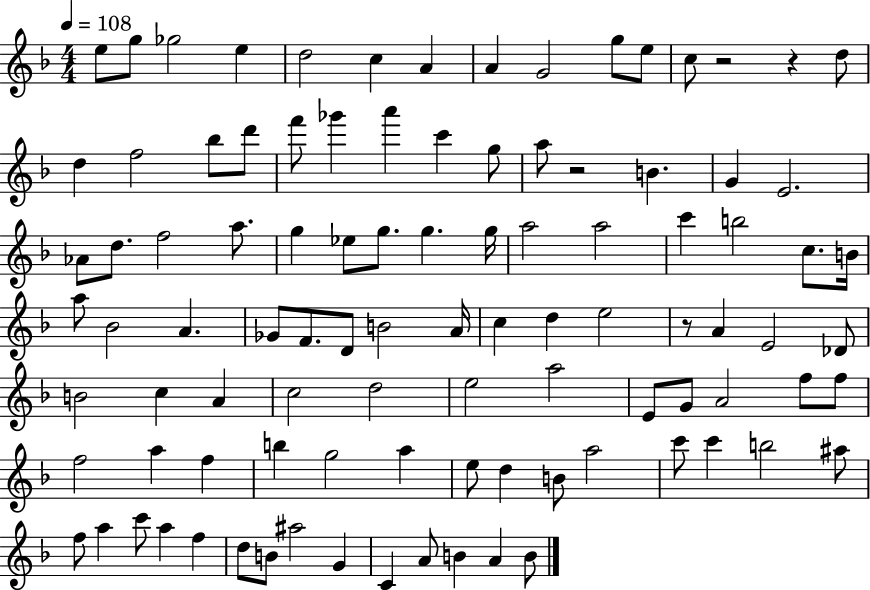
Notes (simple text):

E5/e G5/e Gb5/h E5/q D5/h C5/q A4/q A4/q G4/h G5/e E5/e C5/e R/h R/q D5/e D5/q F5/h Bb5/e D6/e F6/e Gb6/q A6/q C6/q G5/e A5/e R/h B4/q. G4/q E4/h. Ab4/e D5/e. F5/h A5/e. G5/q Eb5/e G5/e. G5/q. G5/s A5/h A5/h C6/q B5/h C5/e. B4/s A5/e Bb4/h A4/q. Gb4/e F4/e. D4/e B4/h A4/s C5/q D5/q E5/h R/e A4/q E4/h Db4/e B4/h C5/q A4/q C5/h D5/h E5/h A5/h E4/e G4/e A4/h F5/e F5/e F5/h A5/q F5/q B5/q G5/h A5/q E5/e D5/q B4/e A5/h C6/e C6/q B5/h A#5/e F5/e A5/q C6/e A5/q F5/q D5/e B4/e A#5/h G4/q C4/q A4/e B4/q A4/q B4/e